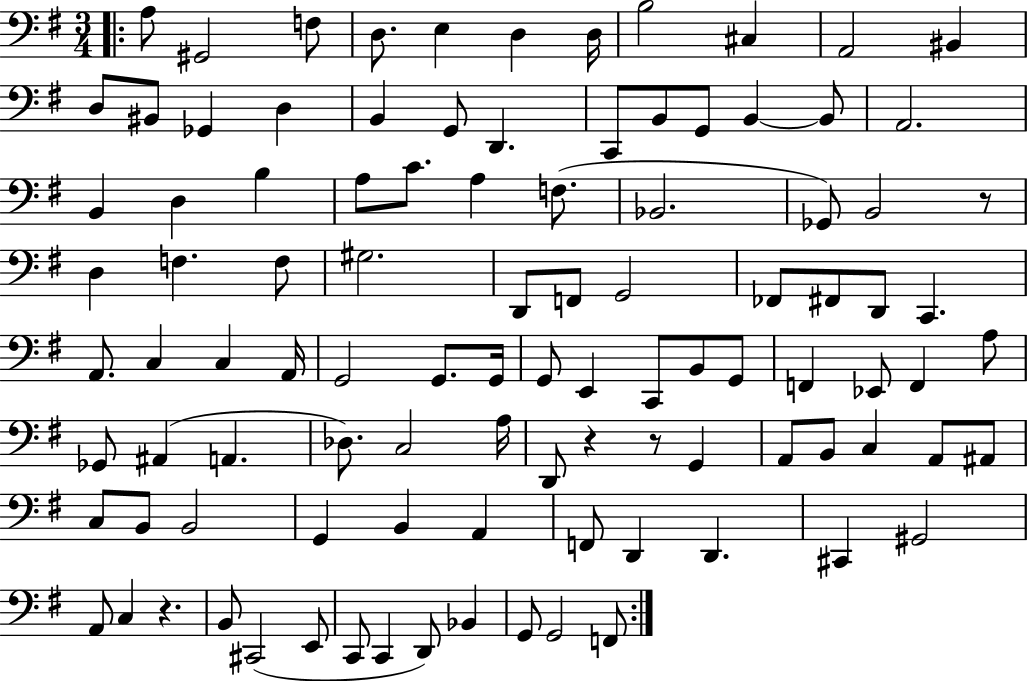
X:1
T:
M:3/4
L:1/8
K:G clef=bass
|: A, ^G,,4 =F, | D,3/2 E,2 D,2 D,/2 | B,4 ^C,2 | A,,4 ^B,,2 |
D, ^B,, _G,,2 D,2 | B,,2 G,, D,,3 | C,, B,, G,, B,,2- B,, | A,,6 |
B,,2 D,2 B,2 | A, C3/2 A,2 (=F,3/2 | _B,,6 | _G,,) B,,4 z |
D,2 =F,3 =F, | ^G,6 | D,, =F,, G,,4 | _F,, ^F,, D,, C,,3 |
A,,3/2 C,2 C,2 A,,/2 | G,,4 G,,3/2 G,,/2 | G,, E,,2 C,, B,, G,, | =F,,2 _E,, =F,,2 A, |
_G,, (^A,,2 =A,,3 | _D,3/2) C,4 A,/2 | D,, z2 z G,,2 | A,, B,, C,2 A,, ^A,, |
C, B,, B,,4 | G,,2 B,,2 A,,2 | =F,, D,,2 D,,3 | ^C,,2 ^G,,4 |
A,, C,2 z3 | B,, (^C,,4 E,, | C,, C,,2 D,,) _B,,2 | G,, G,,4 =F,, :|